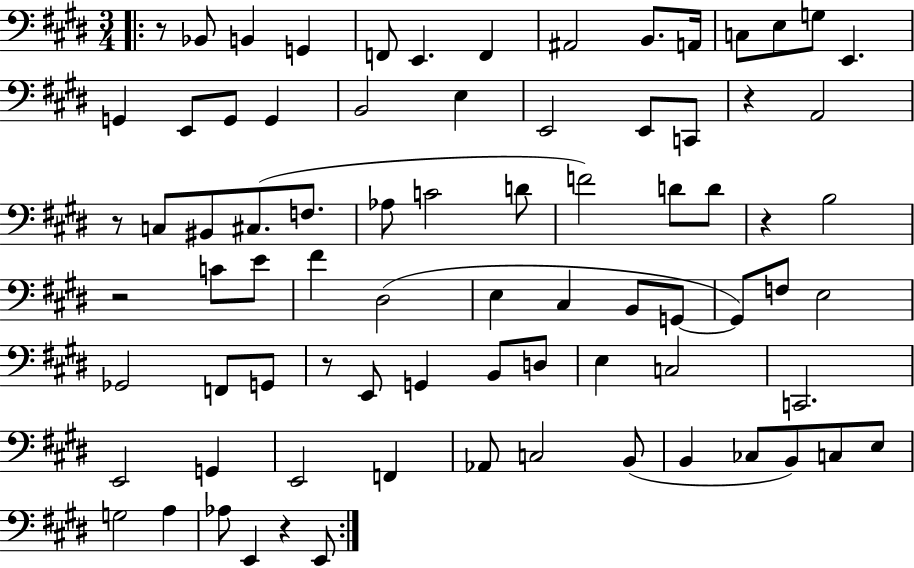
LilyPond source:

{
  \clef bass
  \numericTimeSignature
  \time 3/4
  \key e \major
  \repeat volta 2 { \bar ".|:" r8 bes,8 b,4 g,4 | f,8 e,4. f,4 | ais,2 b,8. a,16 | c8 e8 g8 e,4. | \break g,4 e,8 g,8 g,4 | b,2 e4 | e,2 e,8 c,8 | r4 a,2 | \break r8 c8 bis,8 cis8.( f8. | aes8 c'2 d'8 | f'2) d'8 d'8 | r4 b2 | \break r2 c'8 e'8 | fis'4 dis2( | e4 cis4 b,8 g,8~ | g,8) f8 e2 | \break ges,2 f,8 g,8 | r8 e,8 g,4 b,8 d8 | e4 c2 | c,2. | \break e,2 g,4 | e,2 f,4 | aes,8 c2 b,8( | b,4 ces8 b,8) c8 e8 | \break g2 a4 | aes8 e,4 r4 e,8 | }
}